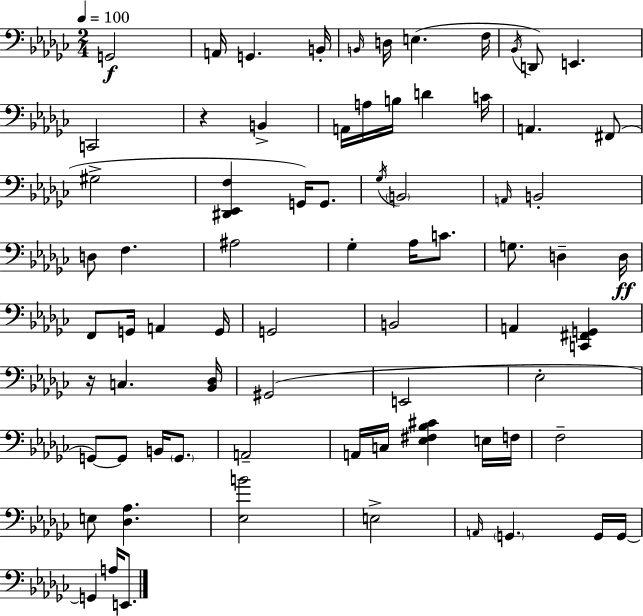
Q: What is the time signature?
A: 2/4